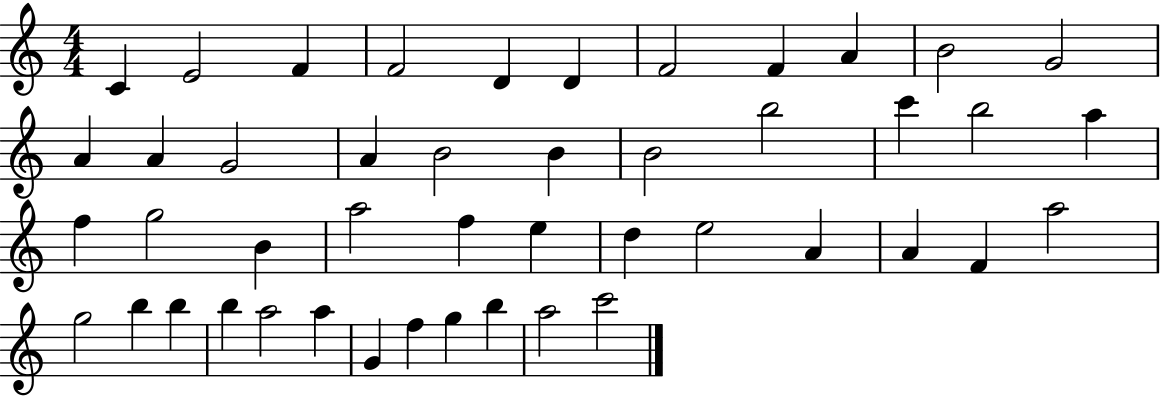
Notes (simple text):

C4/q E4/h F4/q F4/h D4/q D4/q F4/h F4/q A4/q B4/h G4/h A4/q A4/q G4/h A4/q B4/h B4/q B4/h B5/h C6/q B5/h A5/q F5/q G5/h B4/q A5/h F5/q E5/q D5/q E5/h A4/q A4/q F4/q A5/h G5/h B5/q B5/q B5/q A5/h A5/q G4/q F5/q G5/q B5/q A5/h C6/h